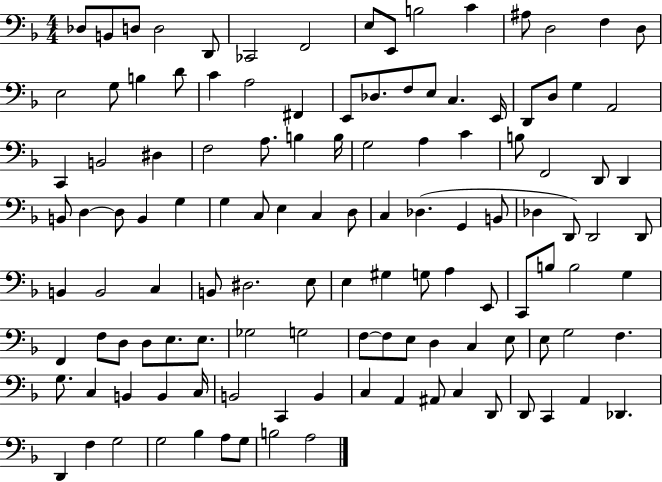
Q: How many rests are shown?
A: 0